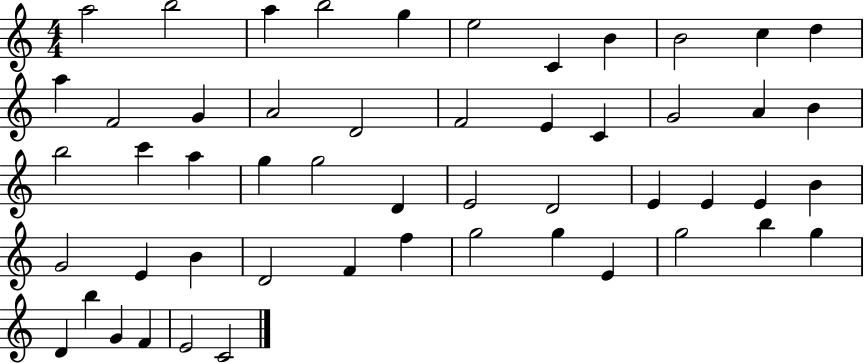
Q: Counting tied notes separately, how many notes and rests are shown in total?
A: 52